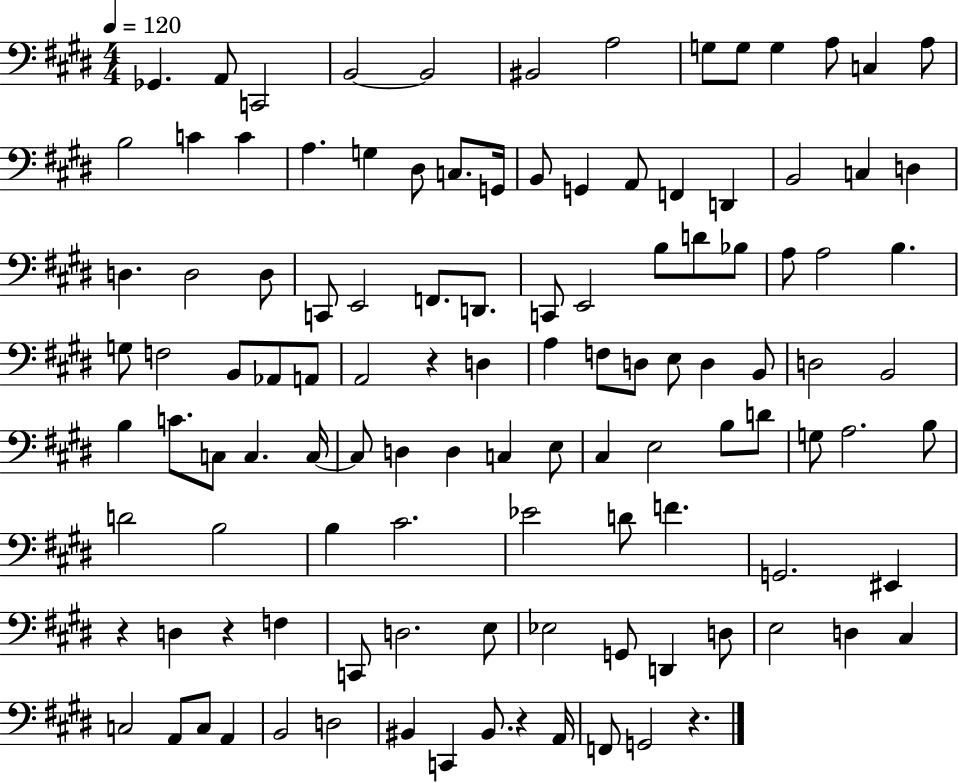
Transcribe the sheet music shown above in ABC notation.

X:1
T:
M:4/4
L:1/8
Q:1/4=120
K:E clef=bass
_G,,3 A,, =C,,4 | B,,4- B,,4 | ^B,,4 A,4 | =G, =G, =G,2 A, =C,2 A, |
B,4 =C2 =C2 | A,3 =G,2 D, =C,3/2 =G,,/2 | B,, =G,,2 A,, =F,,2 =D,,2 | B,,4 =C,2 =D,2 |
=D,3 =D,4 =D, | =C,, E,,4 =F,,3/2 =D,,3/2 | =C,, E,,4 B, =D _B, | A, A,4 B,3 |
=G, =F,4 B,, _A,, =A,, | A,,4 z2 =D,2 | A,2 =F, =D, E, =D,2 B,, | =D,4 B,,4 |
B,2 =C3/2 =C, =C,3 =C,/2- | =C, =D,2 =D,2 =C,2 E, | C,2 E,4 B, =D | =G, A,6 B, |
=D4 B,4 | B,2 C6 | _E4 =D =F3 | =G,,6 ^E,,2 |
z2 =D,2 z2 =F,2 | =C,, =D,6 E, | _E,4 =G,, =D,,2 =D, | E,4 =D,2 C,2 |
=C,4 A,, =C, A,,2 | B,,4 =D,4 | ^B,,2 =C,,2 ^B,,3/2 z2 A,,/2 | =F,, =G,,4 z3 |]